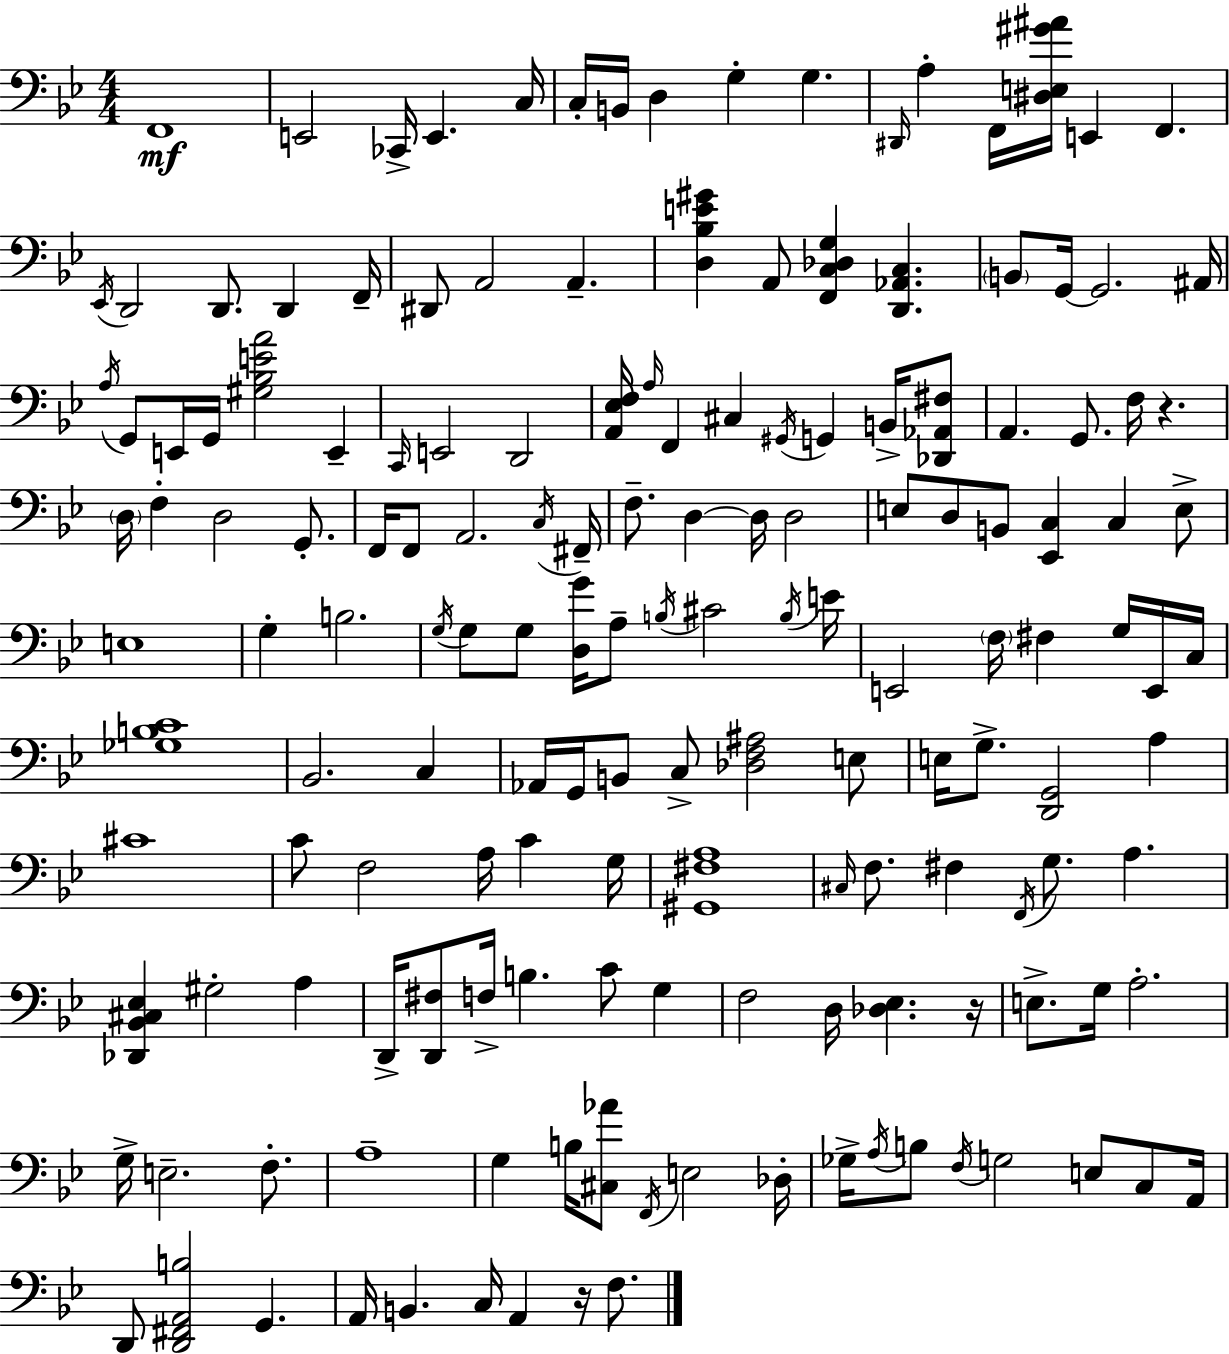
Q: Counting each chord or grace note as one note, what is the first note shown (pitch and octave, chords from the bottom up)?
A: F2